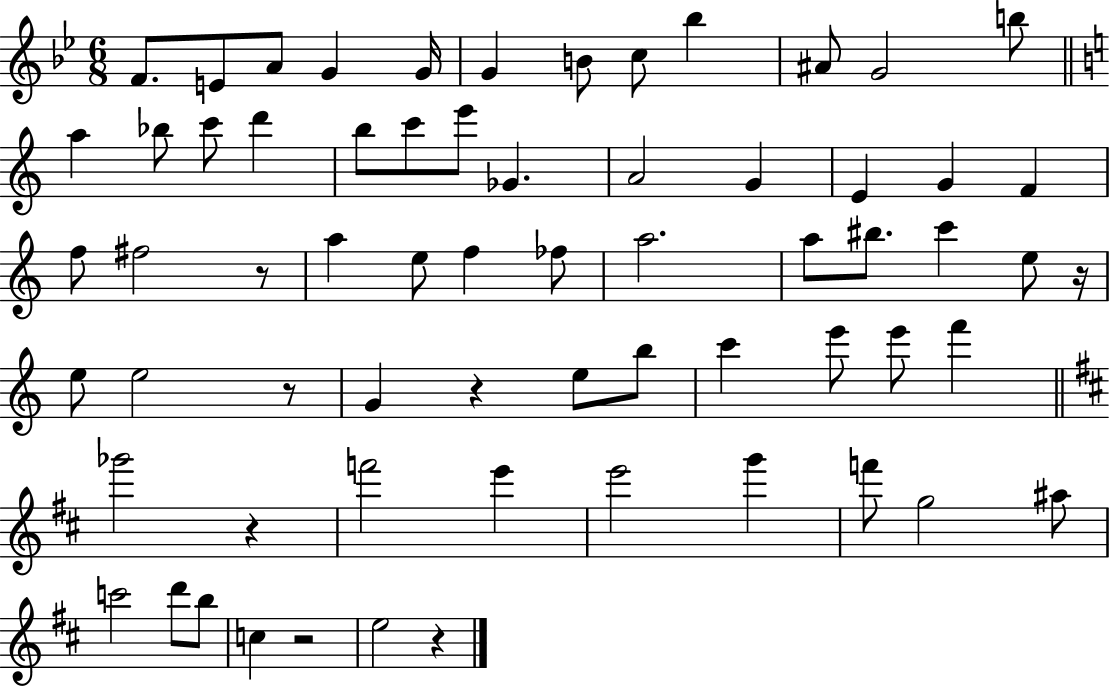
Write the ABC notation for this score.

X:1
T:
M:6/8
L:1/8
K:Bb
F3/2 =E A G2 G/2 | G2 =B c _b2 | ^A G4 =b ||
K:C
a2 _b c' d'2 | b c' e' _G3 | A4 G2 | E2 G2 F2 |
f ^f4 z | a2 e f2 _f | a6 | a ^b3/2 c'2 e z/2 |
e e4 z | G2 z2 e b | c'2 e' e' f'2 ||
K:Bm
_g'4 z2 | =f'4 e'2 | e'4 g'2 | =f' g4 ^a |
=c'4 d' b | =c2 z4 | e4 z2 |]